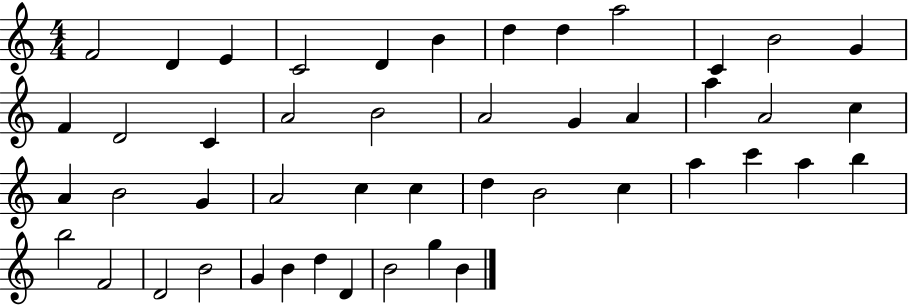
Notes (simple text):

F4/h D4/q E4/q C4/h D4/q B4/q D5/q D5/q A5/h C4/q B4/h G4/q F4/q D4/h C4/q A4/h B4/h A4/h G4/q A4/q A5/q A4/h C5/q A4/q B4/h G4/q A4/h C5/q C5/q D5/q B4/h C5/q A5/q C6/q A5/q B5/q B5/h F4/h D4/h B4/h G4/q B4/q D5/q D4/q B4/h G5/q B4/q